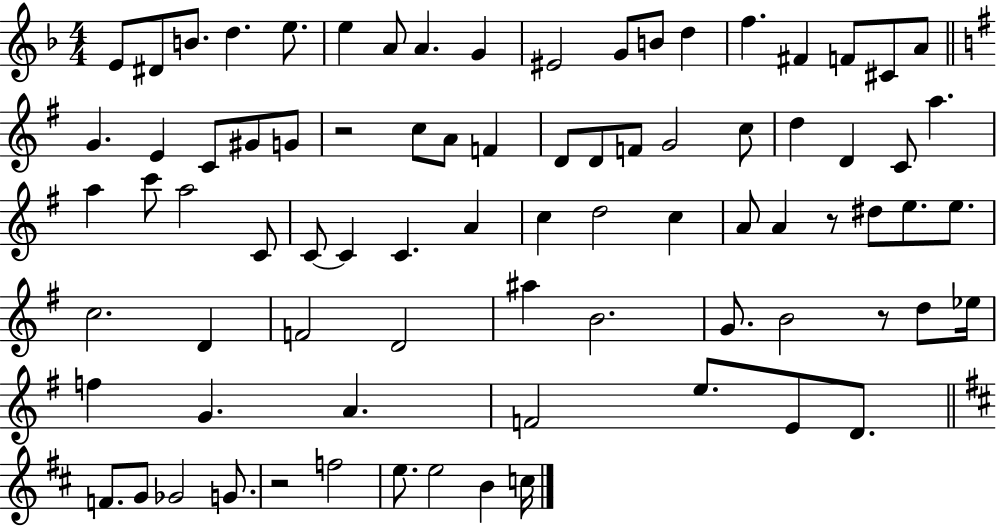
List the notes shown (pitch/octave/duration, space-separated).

E4/e D#4/e B4/e. D5/q. E5/e. E5/q A4/e A4/q. G4/q E#4/h G4/e B4/e D5/q F5/q. F#4/q F4/e C#4/e A4/e G4/q. E4/q C4/e G#4/e G4/e R/h C5/e A4/e F4/q D4/e D4/e F4/e G4/h C5/e D5/q D4/q C4/e A5/q. A5/q C6/e A5/h C4/e C4/e C4/q C4/q. A4/q C5/q D5/h C5/q A4/e A4/q R/e D#5/e E5/e. E5/e. C5/h. D4/q F4/h D4/h A#5/q B4/h. G4/e. B4/h R/e D5/e Eb5/s F5/q G4/q. A4/q. F4/h E5/e. E4/e D4/e. F4/e. G4/e Gb4/h G4/e. R/h F5/h E5/e. E5/h B4/q C5/s